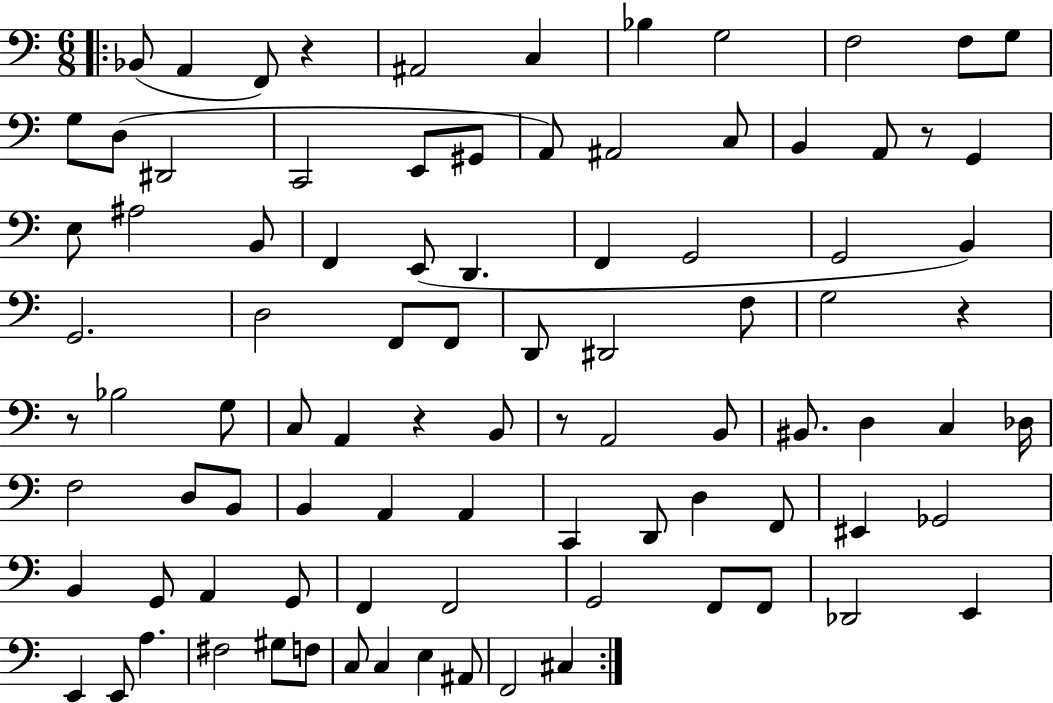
{
  \clef bass
  \numericTimeSignature
  \time 6/8
  \key c \major
  \repeat volta 2 { \bar ".|:" bes,8( a,4 f,8) r4 | ais,2 c4 | bes4 g2 | f2 f8 g8 | \break g8 d8( dis,2 | c,2 e,8 gis,8 | a,8) ais,2 c8 | b,4 a,8 r8 g,4 | \break e8 ais2 b,8 | f,4 e,8( d,4. | f,4 g,2 | g,2 b,4) | \break g,2. | d2 f,8 f,8 | d,8 dis,2 f8 | g2 r4 | \break r8 bes2 g8 | c8 a,4 r4 b,8 | r8 a,2 b,8 | bis,8. d4 c4 des16 | \break f2 d8 b,8 | b,4 a,4 a,4 | c,4 d,8 d4 f,8 | eis,4 ges,2 | \break b,4 g,8 a,4 g,8 | f,4 f,2 | g,2 f,8 f,8 | des,2 e,4 | \break e,4 e,8 a4. | fis2 gis8 f8 | c8 c4 e4 ais,8 | f,2 cis4 | \break }
}